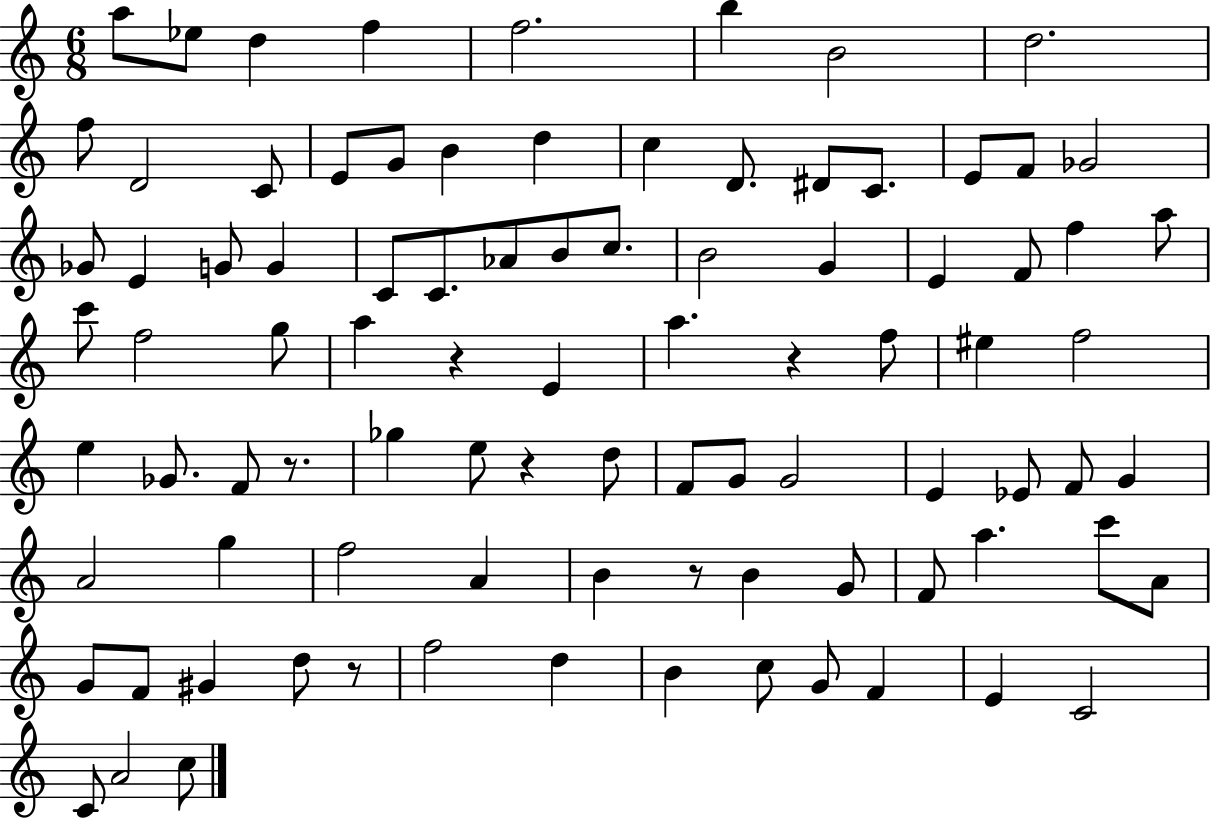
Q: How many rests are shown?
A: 6